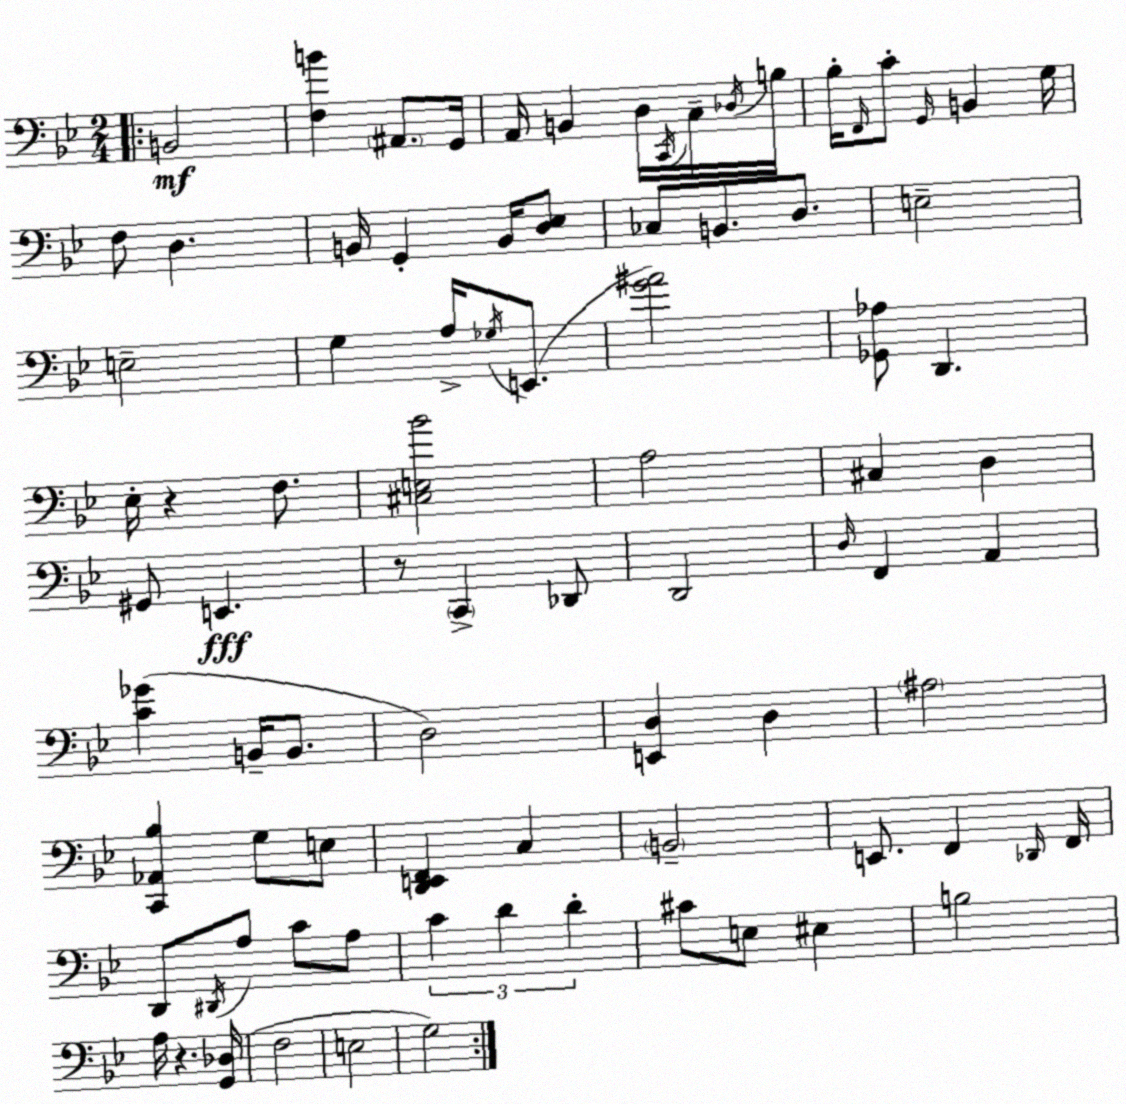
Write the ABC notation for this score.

X:1
T:
M:2/4
L:1/8
K:Gm clef=bass
|: !mf!=B,,4 | [F,=B]2 ^A,,3/2 G,,/2 | A,,/2 =B,,2 D,/2 {/C,,/2} !tenuto!C,/2 {/_D,/2} =B,/2 | .B,/2 {F,,/2} .C {G,,/2} =B,,2 G,/2 |
F, D,3 | =B,,/2 .G,,2 =B,,/2 [D,E,] | _C, =B,,3/2 D,3/2 | !tenuto!=E,4 |
!tenuto!=E,4 | G,2 !accent!A,/2 {/_G,/2} (=E,,3/2 | [G^A]4) | [_G,,_A,] D,,3 |
.E,/2 z2 F,3/2 | [^C,=E,B]4 | A,4 | ^C,2 D,2 |
^G,, !fff!=E,,3 | z !accent!C,,2 _D,, | D,,4 | {D,/2} F,,2 A,,2 |
([C_G]2 !tenuto!=B,,/2 =B,,3/2 | D,4) | [=E,,D,]2 D,2 | ^A,4 |
[C,,_A,,B,]2 G, =E, | [D,,=E,,F,,]2 C,2 | !tenuto!=B,,4 | =E,,3/2 F,,2 {_D,,/2} F,,/2 |
D,, {/^D,,/2} A, C A, | (3C2 D2 .D2 | ^C =E, ^E,2 | =B,4 |
A,/2 z3 ([G,,_D,]/2 | F,4 | =E,4 | G,4) :|